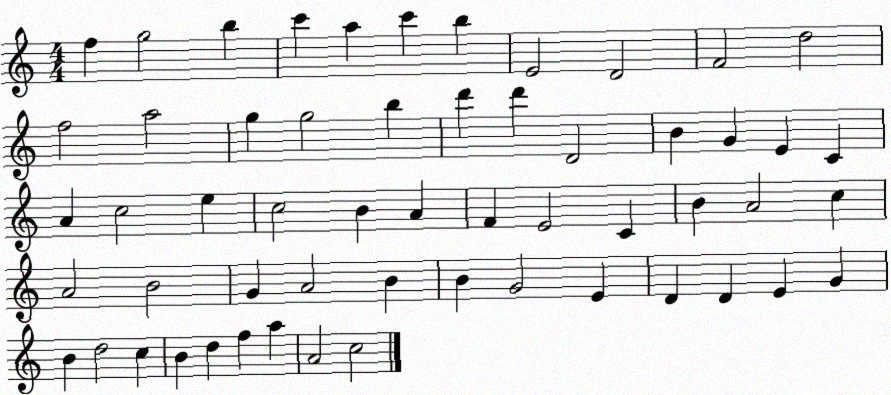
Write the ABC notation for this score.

X:1
T:
M:4/4
L:1/8
K:C
f2 g4 b2 | c'2 a2 c'2 b2 | E4 D4 | F4 d4 |
f4 a4 | g2 g4 b2 | d'2 d'2 D4 | B2 G2 E2 C2 |
A2 c4 e2 | c4 B2 A2 | F2 E4 C2 | B2 A4 c2 |
A4 B4 | G2 A4 B2 | B2 G4 E2 | D2 D2 E2 G2 |
B2 d4 c2 | B2 d2 f2 a2 | A4 c4 |]